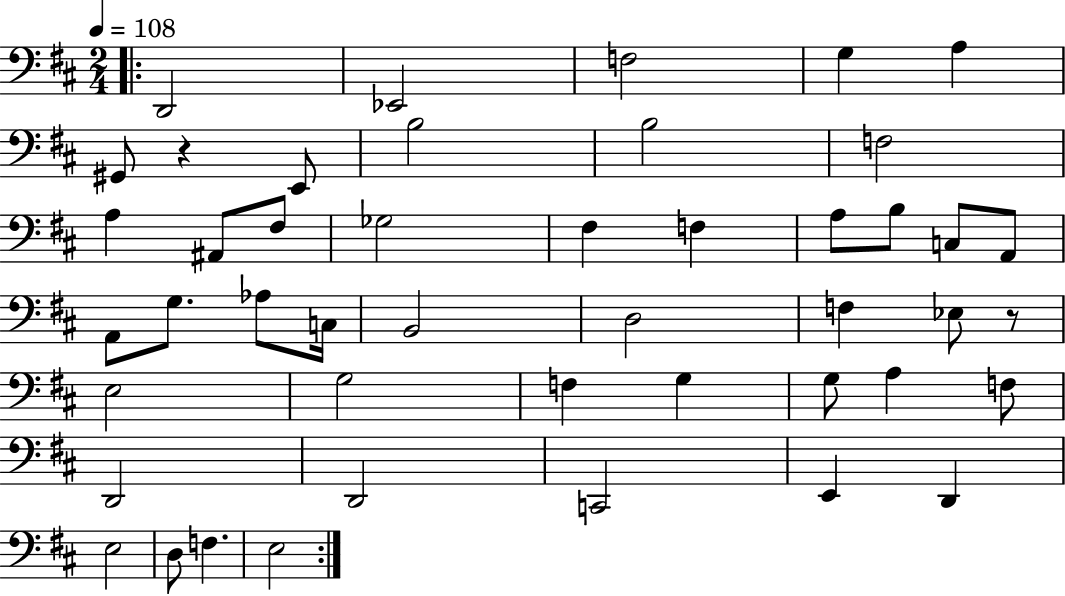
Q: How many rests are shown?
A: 2